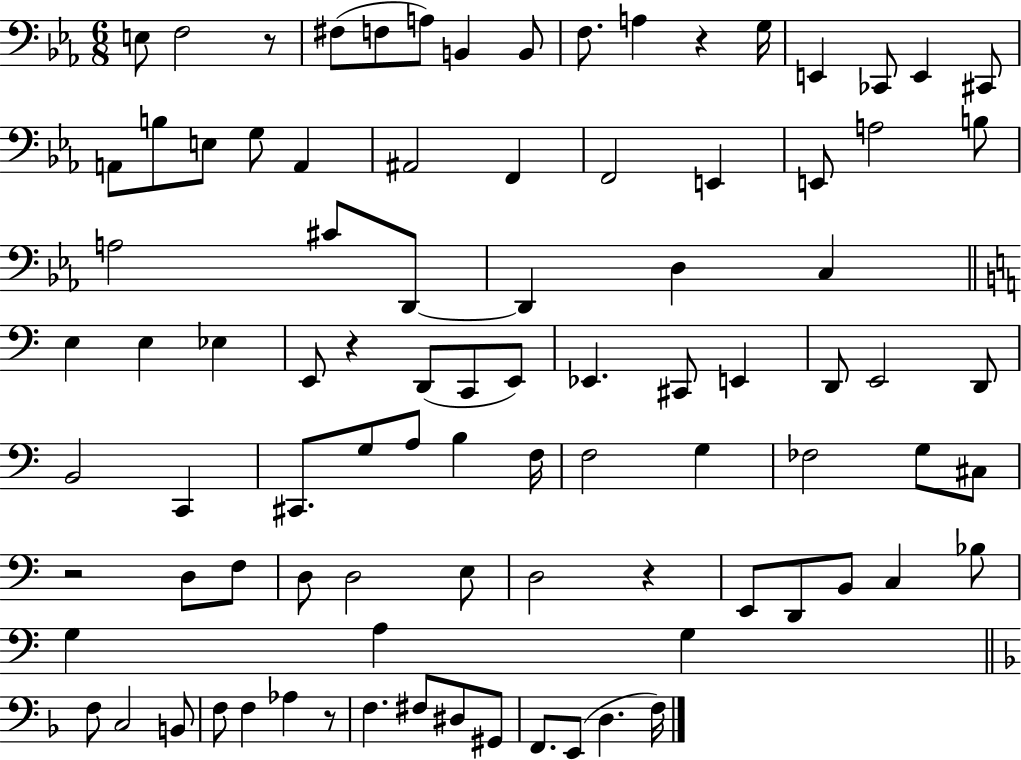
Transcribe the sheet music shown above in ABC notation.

X:1
T:
M:6/8
L:1/8
K:Eb clef=bass
=E, F,4 z | (^F, =F, =A,) =B,,2 =B,, | F,3/2 =A,2 z2 G,/2 | =E,,2 _C,, =E,,2 ^C,, |
=A,, =B, =E, G, =A,,2 | ^A,,4 F,,2 | F,,4 =E,,2 | =E,, =A,4 =B, |
=A,4 ^C D,,- | D,,2 D,2 C,2 ||
K:Am clef=bass
E,2 E,2 _E,2 | E,, z2 (D,, C,, E,,) | _E,,3 ^C,, =E,,2 | D,, E,,4 D,, |
B,,4 C,,2 | ^C,,3/2 G, A, B,2 F,/2 | F,4 G,2 | _F,4 G, ^C, |
z4 D, F, | D, D,4 E, | D,4 z2 | E,, D,, B,, C,2 _B, |
G,2 A,2 G,2 ||
K:Dm clef=bass
F, C,4 =B,, | F, F,2 _A,2 z | F,3 ^F, ^D, ^G,, | F,,3/2 (E,, D,3 F,/2) |]